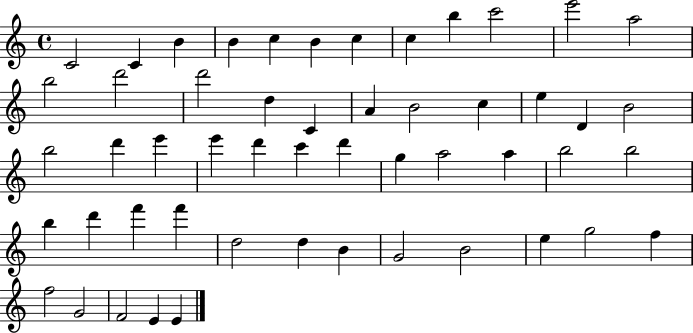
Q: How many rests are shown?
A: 0